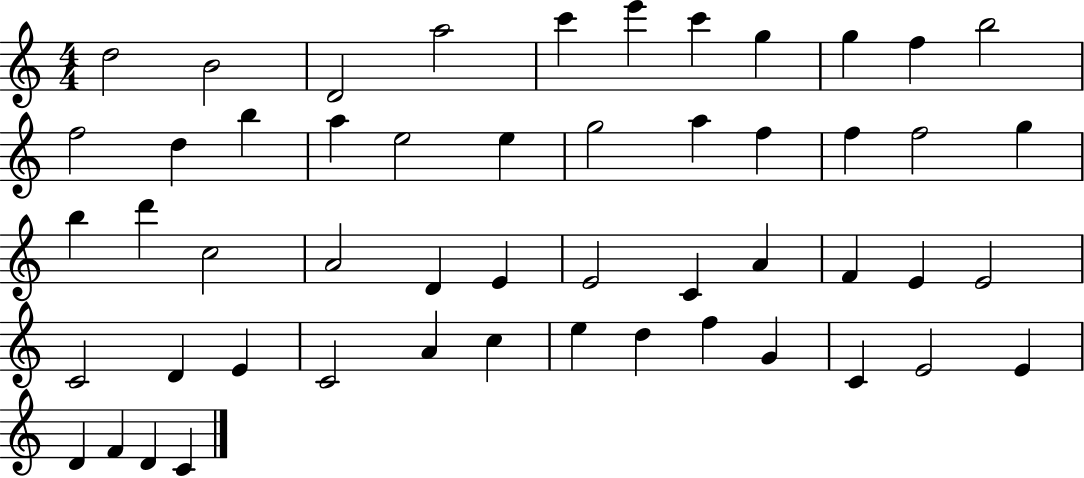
{
  \clef treble
  \numericTimeSignature
  \time 4/4
  \key c \major
  d''2 b'2 | d'2 a''2 | c'''4 e'''4 c'''4 g''4 | g''4 f''4 b''2 | \break f''2 d''4 b''4 | a''4 e''2 e''4 | g''2 a''4 f''4 | f''4 f''2 g''4 | \break b''4 d'''4 c''2 | a'2 d'4 e'4 | e'2 c'4 a'4 | f'4 e'4 e'2 | \break c'2 d'4 e'4 | c'2 a'4 c''4 | e''4 d''4 f''4 g'4 | c'4 e'2 e'4 | \break d'4 f'4 d'4 c'4 | \bar "|."
}